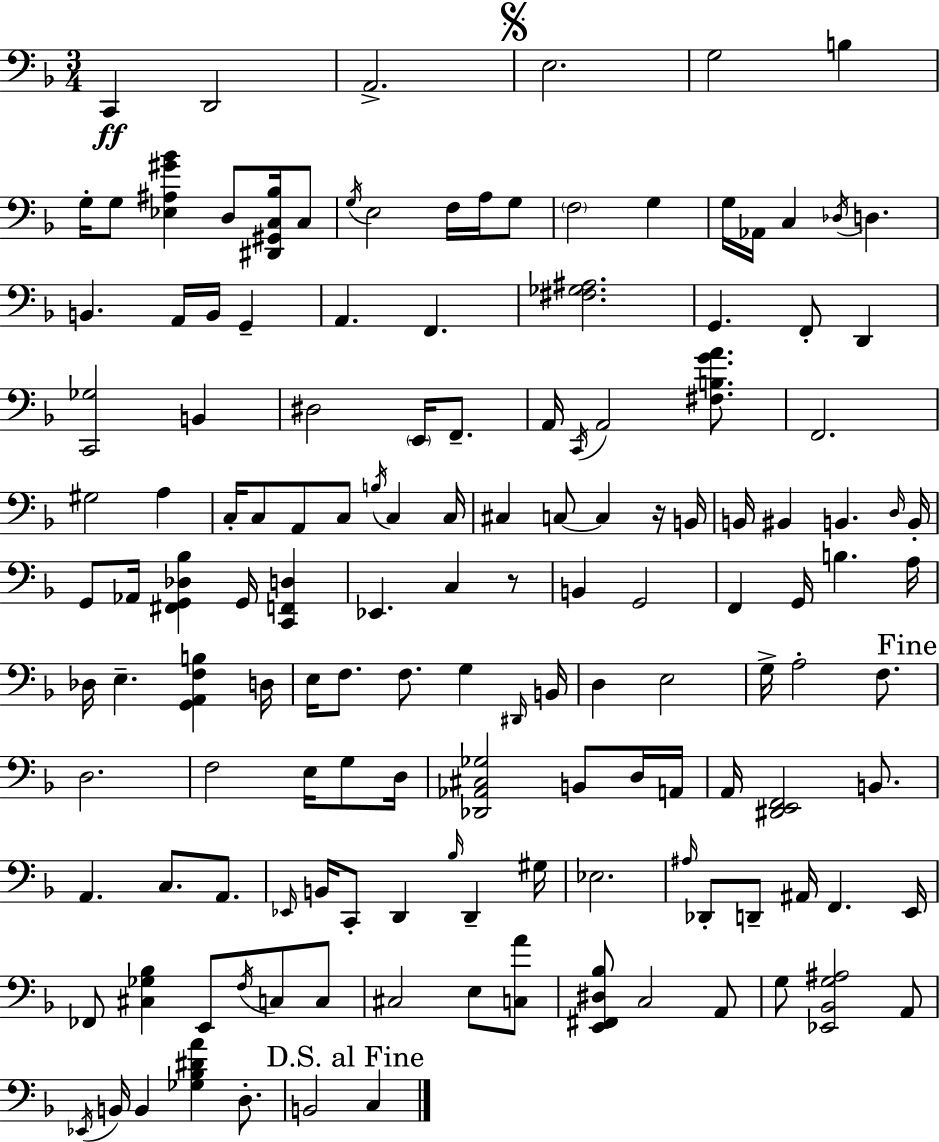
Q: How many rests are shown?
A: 2